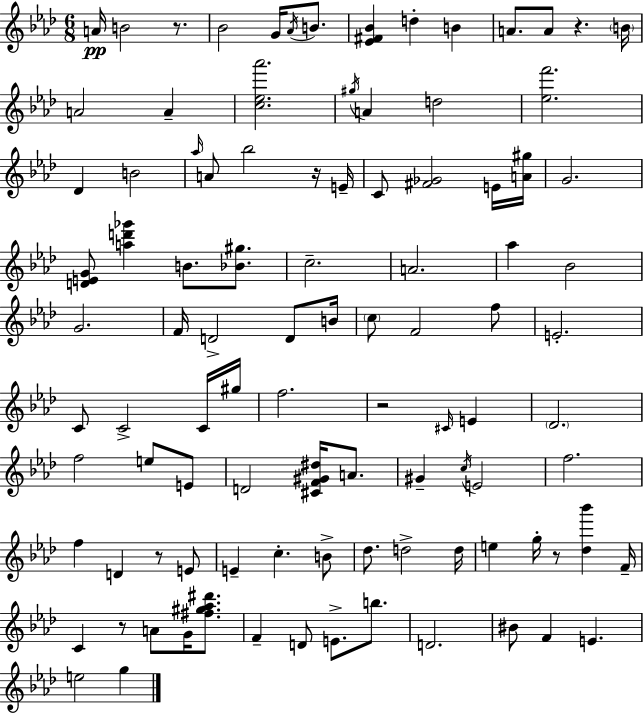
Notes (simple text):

A4/s B4/h R/e. Bb4/h G4/s {Ab4/s} B4/e. [Eb4,F#4,Bb4]/q D5/q B4/q A4/e. A4/e R/q. B4/s A4/h A4/q [C5,Eb5,Ab6]/h. {G#5/s} A4/q D5/h [Eb5,F6]/h. Db4/q B4/h {Ab5/s} A4/e Bb5/h R/s E4/s C4/e [F#4,Gb4]/h E4/s [A4,G#5]/s G4/h. [D4,E4,G4]/e [A5,D6,Gb6]/q B4/e. [Bb4,G#5]/e. C5/h. A4/h. Ab5/q Bb4/h G4/h. F4/s D4/h D4/e B4/s C5/e F4/h F5/e E4/h. C4/e C4/h C4/s G#5/s F5/h. R/h {C#4/s} E4/q Db4/h. F5/h E5/e E4/e D4/h [C#4,F4,G#4,D#5]/s A4/e. G#4/q {C5/s} E4/h F5/h. F5/q D4/q R/e E4/e E4/q C5/q. B4/e Db5/e. D5/h D5/s E5/q G5/s R/e [Db5,Bb6]/q F4/s C4/q R/e A4/e G4/s [F#5,G#5,Ab5,D#6]/e. F4/q D4/e E4/e. B5/e. D4/h. B#4/e F4/q E4/q. E5/h G5/q